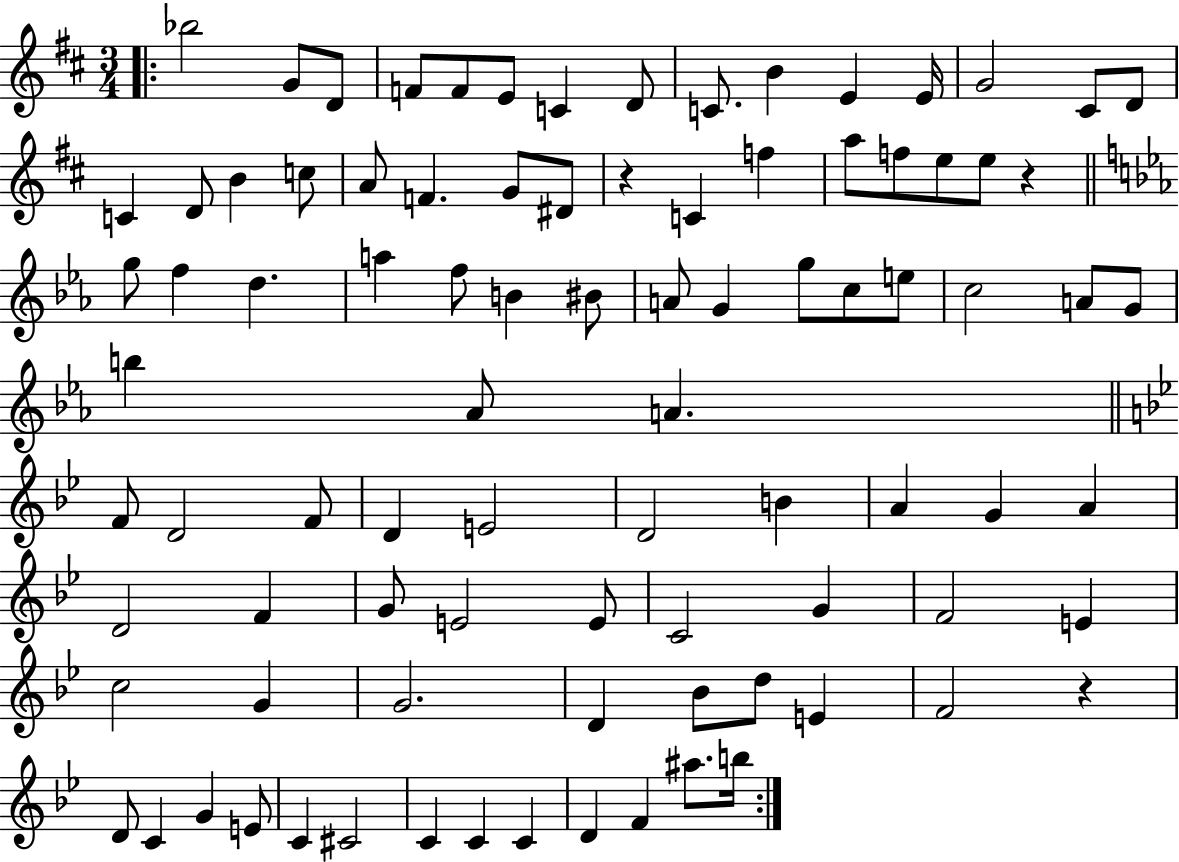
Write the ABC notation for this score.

X:1
T:
M:3/4
L:1/8
K:D
|: _b4 G D | =F =F E =C2 D | =C3/2 B2 E2 E/2 | G4 C D |
=C2 D B2 =c | A =F3 G ^D | z2 =C2 =f2 | a =f e e z2 ||
K:Eb
g f2 d3 | =a2 f =B2 ^B | =A G2 g c =e | c4 =A G |
=b2 A =A3 ||
K:Bb
F D4 F | D2 =E4 | D4 =B2 | A2 G2 A2 |
D4 F2 | G =E4 =E | C4 G2 | F4 =E2 |
c4 G2 | G6 | D2 B d =E2 | F4 z2 |
D C2 G2 =E | C2 ^C4 | C2 C2 C2 | D2 F2 ^a3/2 =b/2 :|